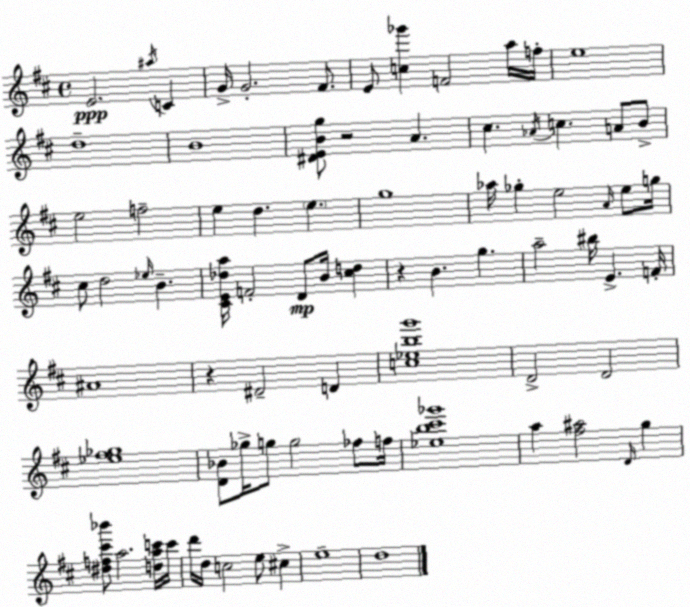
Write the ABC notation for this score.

X:1
T:
M:C
L:1/8
K:D
!ppp!E6 {/^a/2} =C2 | !accent!G/2 .G6 F3/2 | E [=c_g']2 =F4 a/2 .=f/2 | e8 |
!tenuto!d8 | B8 | [^DEBg] z4 A3 | c3 {/_A/2} =c3 =A !accent!B |
e4 !tenuto!=f4 | e2 d3 e3 | g8 | _a/2 ._g2 e4 {=A/2} e =g/2 |
c d4 {_e/2} !tenuto!B3 | [CE_da]/2 .=F4 !mp!=D B/2 [c=d]2 | z2 B3 g3 | !tenuto!a4 ^b/2 !accent!E3 .=F/2 |
^A8 | z2 !tenuto!^D4 =D2 | [=c_ebg']8 | !accent!D4 D4 |
[_ef_g]8 | [D_B] !accent!_g/2 =g =g4 _f =f/2 | [_ebc'_g']8 | a2 [f^a]4 {D/2} g2 |
[^d=fc'_b'] a6 [=da=c']/2 =c'/2 | d'/2 d/2 =c4 e !accent!^c2 | !tenuto!e8 | d8 |]